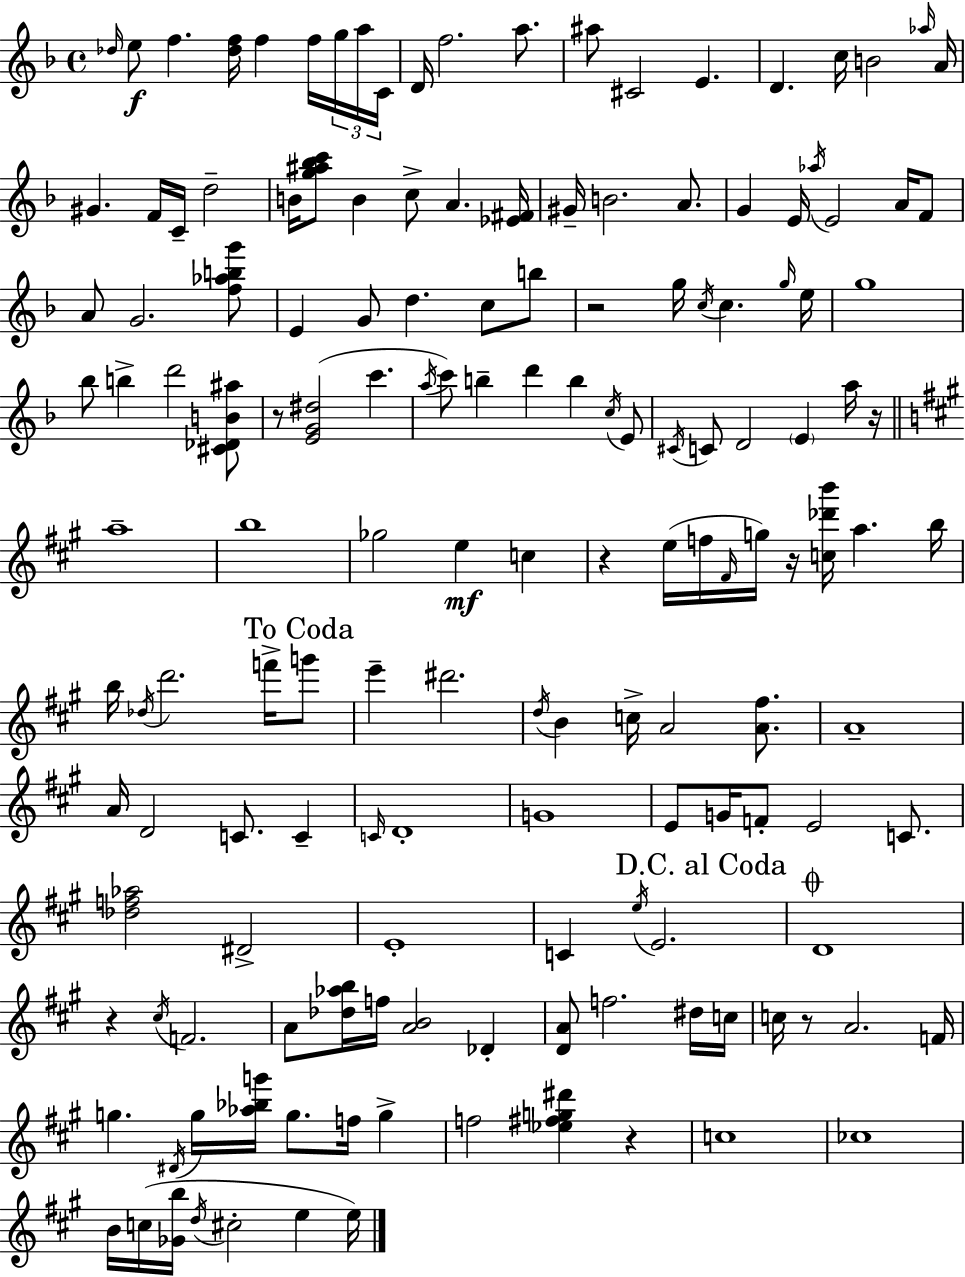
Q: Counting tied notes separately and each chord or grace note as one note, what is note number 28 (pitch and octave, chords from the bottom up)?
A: C5